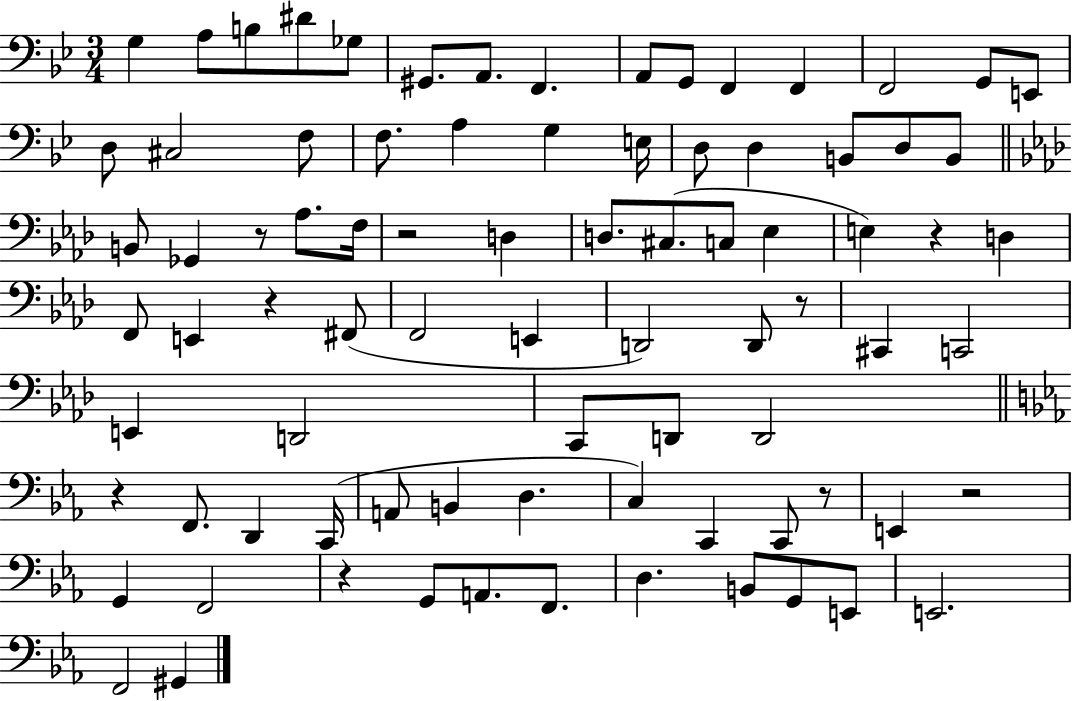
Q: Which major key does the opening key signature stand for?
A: Bb major